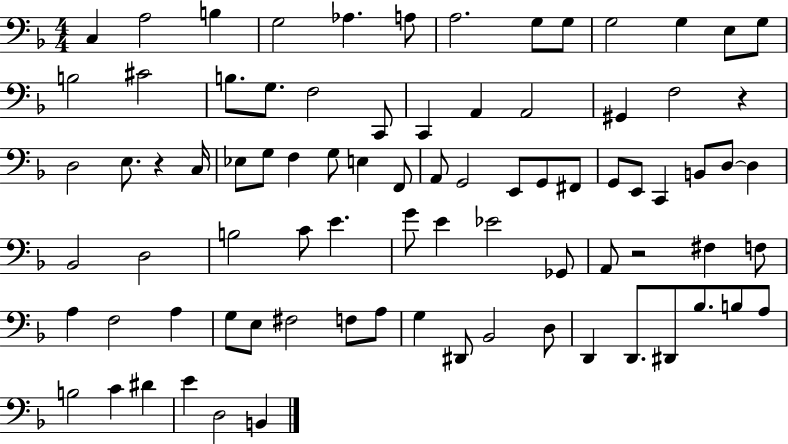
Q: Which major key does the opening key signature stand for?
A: F major